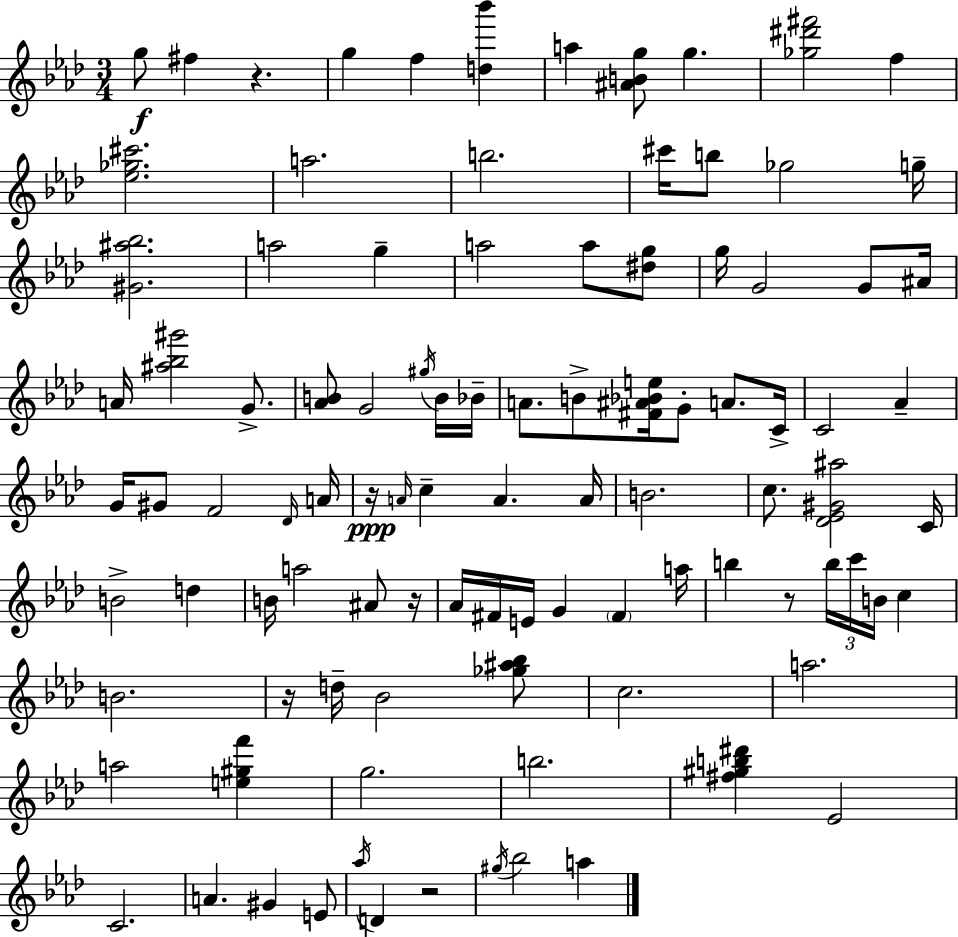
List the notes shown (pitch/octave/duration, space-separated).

G5/e F#5/q R/q. G5/q F5/q [D5,Bb6]/q A5/q [A#4,B4,G5]/e G5/q. [Gb5,D#6,F#6]/h F5/q [Eb5,Gb5,C#6]/h. A5/h. B5/h. C#6/s B5/e Gb5/h G5/s [G#4,A#5,Bb5]/h. A5/h G5/q A5/h A5/e [D#5,G5]/e G5/s G4/h G4/e A#4/s A4/s [A#5,Bb5,G#6]/h G4/e. [Ab4,B4]/e G4/h {G#5/s} B4/s Bb4/s A4/e. B4/e [F#4,A#4,Bb4,E5]/s G4/e A4/e. C4/s C4/h Ab4/q G4/s G#4/e F4/h {Db4/s} A4/s R/s {A4/s} C5/q A4/q. A4/s B4/h. C5/e. [Db4,Eb4,G#4,A#5]/h C4/s B4/h D5/q B4/s A5/h A#4/e R/s Ab4/s F#4/s E4/s G4/q F#4/q A5/s B5/q R/e 3(B5/s C6/s B4/s) C5/q B4/h. R/s D5/s Bb4/h [Gb5,A#5,Bb5]/e C5/h. A5/h. A5/h [E5,G#5,F6]/q G5/h. B5/h. [F#5,G#5,B5,D#6]/q Eb4/h C4/h. A4/q. G#4/q E4/e {Ab5/s} D4/q R/h {G#5/s} Bb5/h A5/q